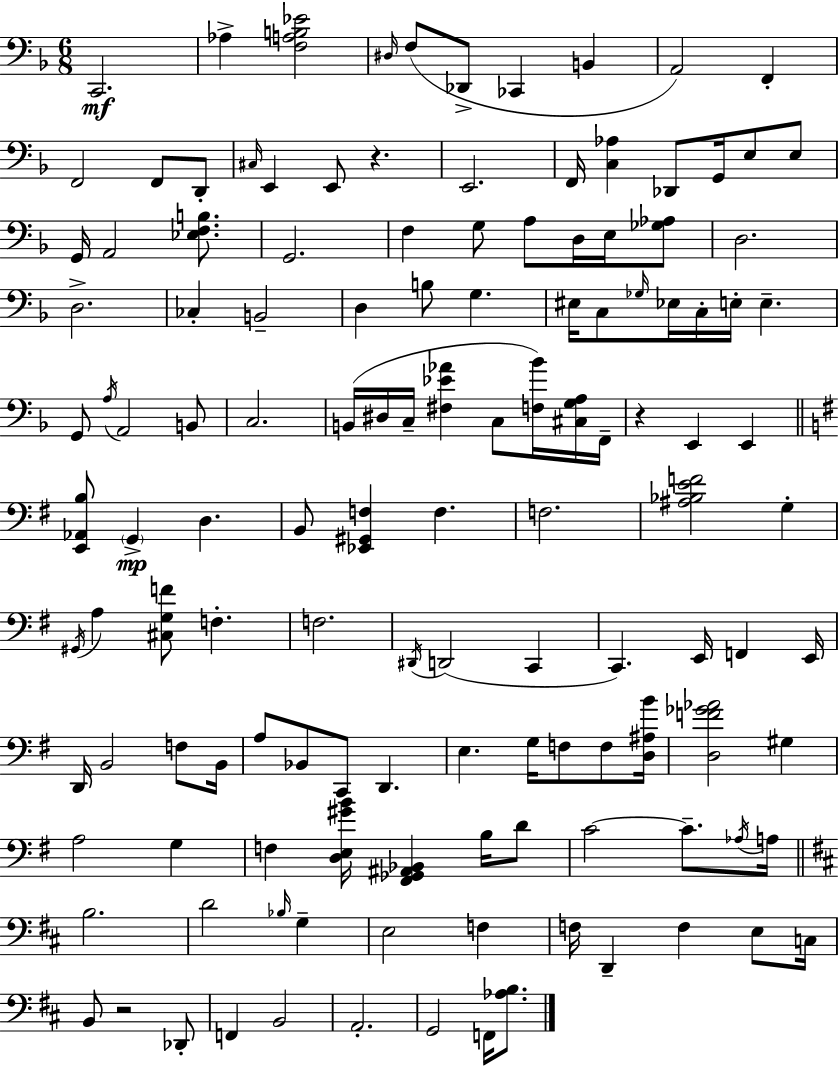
{
  \clef bass
  \numericTimeSignature
  \time 6/8
  \key f \major
  c,2.\mf | aes4-> <f a b ees'>2 | \grace { dis16 } f8( des,8-> ces,4 b,4 | a,2) f,4-. | \break f,2 f,8 d,8-. | \grace { cis16 } e,4 e,8 r4. | e,2. | f,16 <c aes>4 des,8 g,16 e8 e8 | \break g,16 a,2 <ees f b>8. | g,2. | f4 g8 a8 d16 e16 <ges aes>8 | d2. | \break d2.-> | ces4-. b,2-- | d4 b8 g4. | eis16 c8 \grace { ges16 } ees16 c16-. e16-. e4.-- | \break g,8 \acciaccatura { a16 } a,2 b,8 | c2. | b,16( dis16 c16-- <fis ees' aes'>4 c8 <f bes'>16) <cis g a>16 f,16-- | r4 e,4 e,4 | \break \bar "||" \break \key e \minor <e, aes, b>8 \parenthesize g,4->\mp d4. | b,8 <ees, gis, f>4 f4. | f2. | <ais bes e' f'>2 g4-. | \break \acciaccatura { gis,16 } a4 <cis g f'>8 f4.-. | f2. | \acciaccatura { dis,16 } d,2( c,4 | c,4.) e,16 f,4 e,16 | \break d,16 b,2 f8 b,16 | a8 bes,8 c,8 d,4. | e4. g16 f8 f8 <d ais b'>16 | <d f' ges' aes'>2 gis4 | \break a2 g4 | f4 <d e gis' b'>16 <fis, ges, ais, bes,>4 b16 d'8 | c'2~ c'8.-- \acciaccatura { aes16 } a16 | \bar "||" \break \key b \minor b2. | d'2 \grace { bes16 } g4-- | e2 f4 | f16 d,4-- f4 e8 c16 | \break b,8 r2 des,8-. | f,4 b,2 | a,2.-. | g,2 f,16 <aes b>8. | \break \bar "|."
}